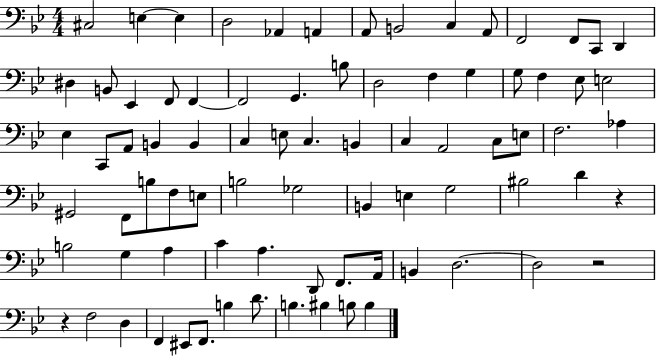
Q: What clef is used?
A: bass